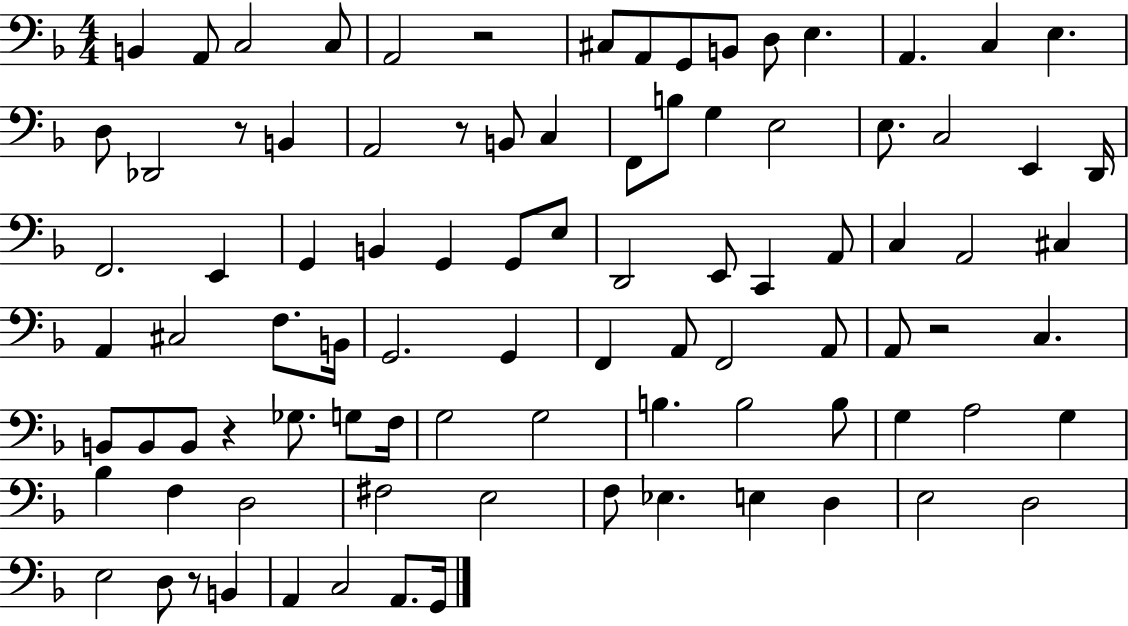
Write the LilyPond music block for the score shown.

{
  \clef bass
  \numericTimeSignature
  \time 4/4
  \key f \major
  b,4 a,8 c2 c8 | a,2 r2 | cis8 a,8 g,8 b,8 d8 e4. | a,4. c4 e4. | \break d8 des,2 r8 b,4 | a,2 r8 b,8 c4 | f,8 b8 g4 e2 | e8. c2 e,4 d,16 | \break f,2. e,4 | g,4 b,4 g,4 g,8 e8 | d,2 e,8 c,4 a,8 | c4 a,2 cis4 | \break a,4 cis2 f8. b,16 | g,2. g,4 | f,4 a,8 f,2 a,8 | a,8 r2 c4. | \break b,8 b,8 b,8 r4 ges8. g8 f16 | g2 g2 | b4. b2 b8 | g4 a2 g4 | \break bes4 f4 d2 | fis2 e2 | f8 ees4. e4 d4 | e2 d2 | \break e2 d8 r8 b,4 | a,4 c2 a,8. g,16 | \bar "|."
}